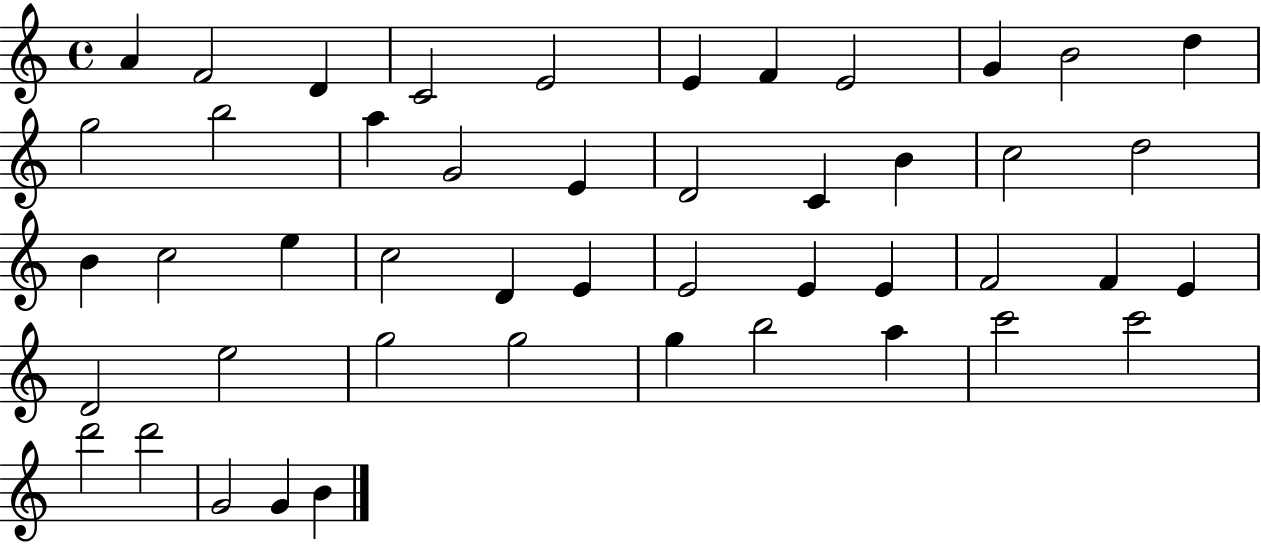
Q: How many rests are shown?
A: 0